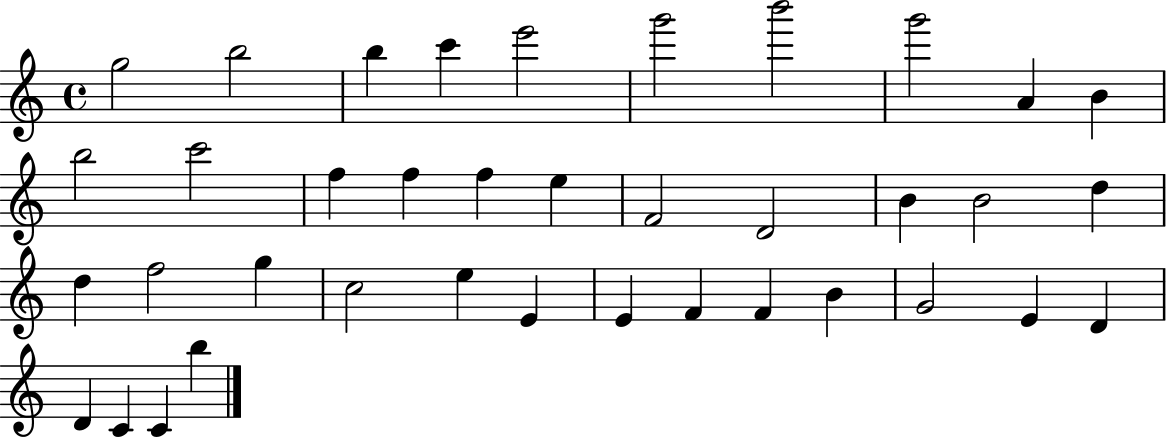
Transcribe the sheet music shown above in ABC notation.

X:1
T:
M:C
L:1/8
K:C
g4 b4 | b2 c'2 e'4 | g'4 b'4 | g'4 A2 B2 |
b4 c'4 | f2 f2 f2 e2 | F4 D4 | B2 B4 d2 |
d2 f4 g2 | c4 e2 E2 | E2 F2 F2 B2 | G4 E2 D2 |
D2 C2 C2 b2 |]